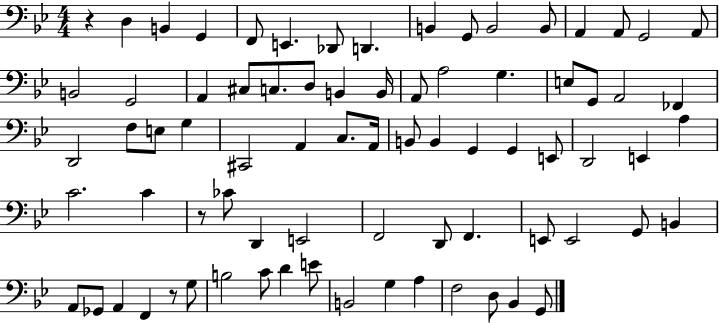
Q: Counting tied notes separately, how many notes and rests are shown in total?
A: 77